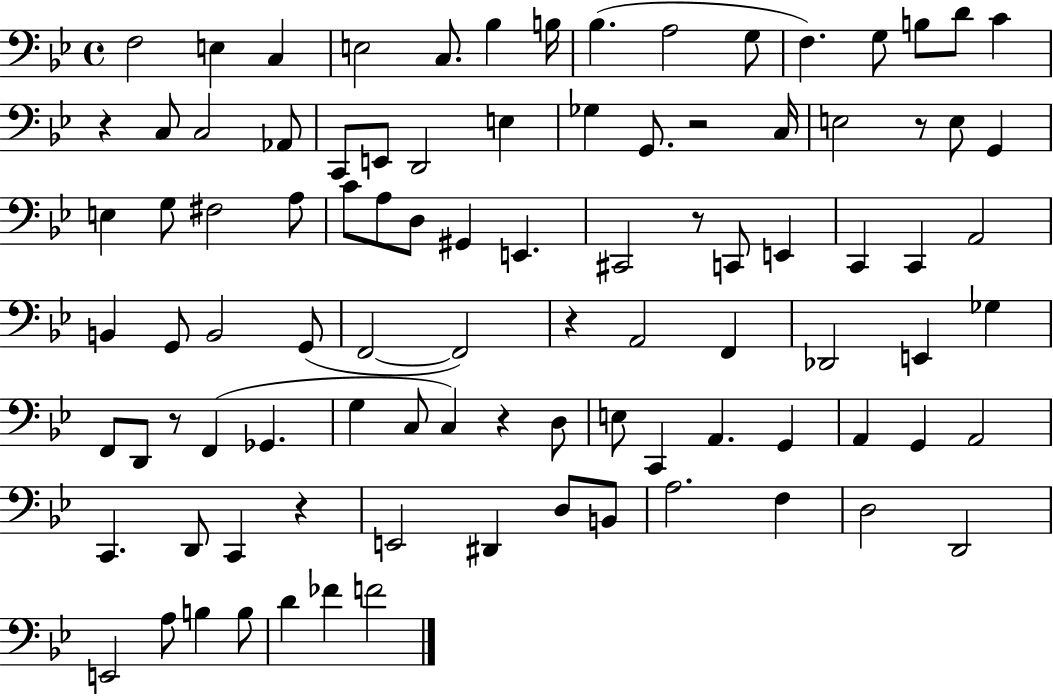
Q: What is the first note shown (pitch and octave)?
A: F3